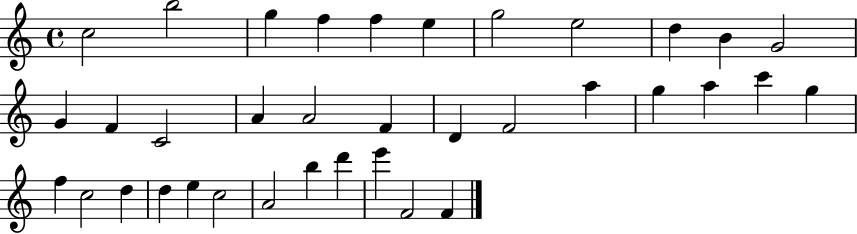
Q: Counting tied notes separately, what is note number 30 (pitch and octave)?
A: C5